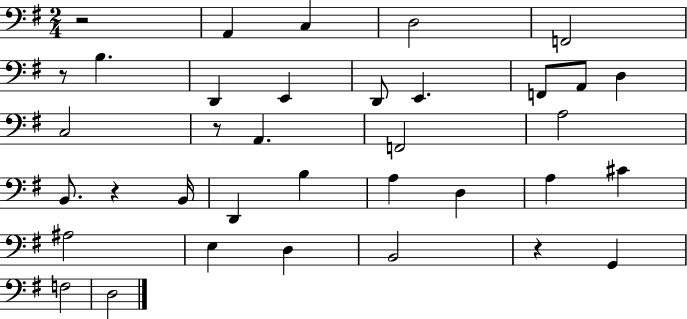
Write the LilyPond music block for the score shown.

{
  \clef bass
  \numericTimeSignature
  \time 2/4
  \key g \major
  r2 | a,4 c4 | d2 | f,2 | \break r8 b4. | d,4 e,4 | d,8 e,4. | f,8 a,8 d4 | \break c2 | r8 a,4. | f,2 | a2 | \break b,8. r4 b,16 | d,4 b4 | a4 d4 | a4 cis'4 | \break ais2 | e4 d4 | b,2 | r4 g,4 | \break f2 | d2 | \bar "|."
}